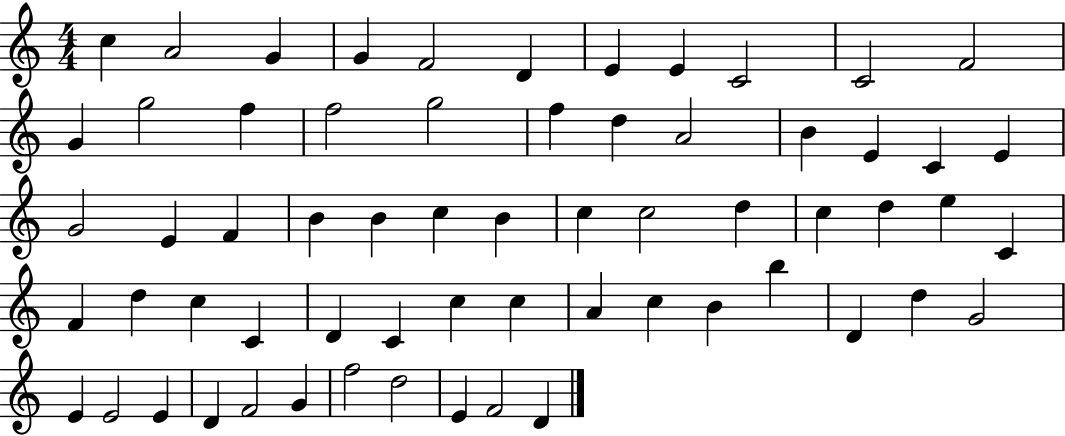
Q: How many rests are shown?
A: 0